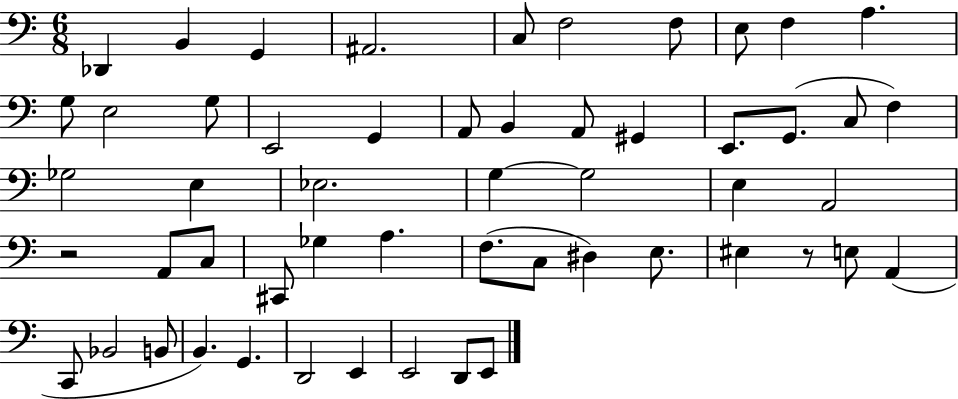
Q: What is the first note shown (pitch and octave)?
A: Db2